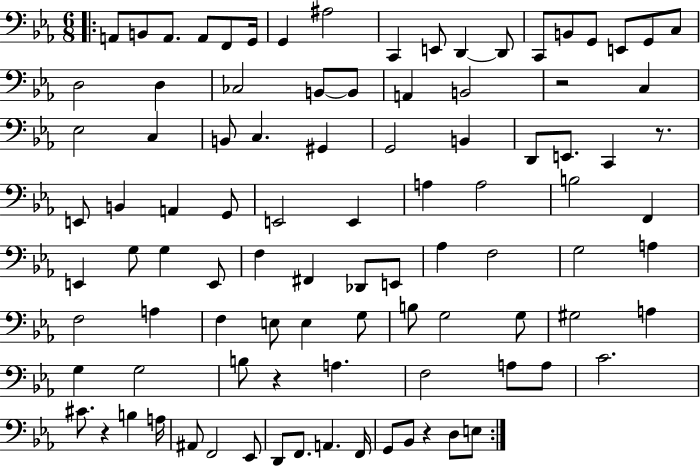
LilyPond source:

{
  \clef bass
  \numericTimeSignature
  \time 6/8
  \key ees \major
  \repeat volta 2 { \bar ".|:" a,8 b,8 a,8. a,8 f,8 g,16 | g,4 ais2 | c,4 e,8 d,4~ d,8 | c,8 b,8 g,8 e,8 g,8 c8 | \break d2 d4 | ces2 b,8~ b,8 | a,4 b,2 | r2 c4 | \break ees2 c4 | b,8 c4. gis,4 | g,2 b,4 | d,8 e,8. c,4 r8. | \break e,8 b,4 a,4 g,8 | e,2 e,4 | a4 a2 | b2 f,4 | \break e,4 g8 g4 e,8 | f4 fis,4 des,8 e,8 | aes4 f2 | g2 a4 | \break f2 a4 | f4 e8 e4 g8 | b8 g2 g8 | gis2 a4 | \break g4 g2 | b8 r4 a4. | f2 a8 a8 | c'2. | \break cis'8. r4 b4 a16 | ais,8 f,2 ees,8 | d,8 f,8. a,4. f,16 | g,8 bes,8 r4 d8 e8 | \break }
}